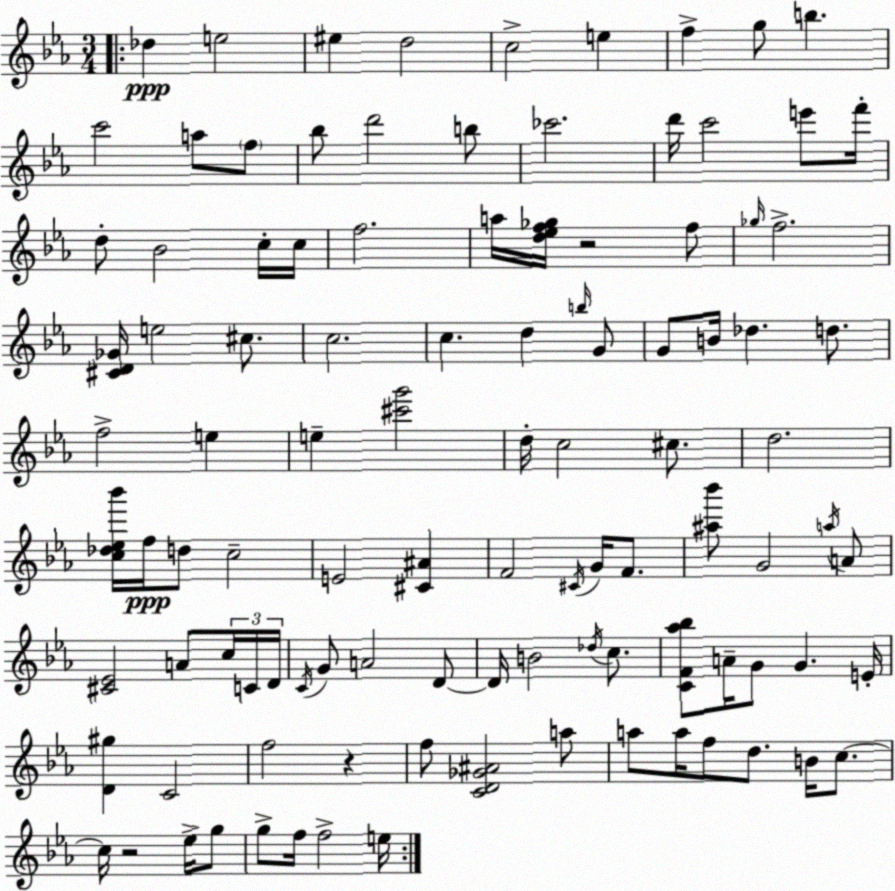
X:1
T:
M:3/4
L:1/8
K:Eb
|: !ppp!_d2 =e4 | ^e2 d4 | !accent!c4 =e2 | !accent!f2 g =b3 |
c'4 =a f | b d'4 =b | _c'6 | d'/2 c'4 =e' .f'/2 |
.d B4 .c/2 c/2 | f6 | =a/2 [def_g]/2 z4 f | {_g/2} !accent!f6 |
[^CD_G]/2 =e4 ^c3/2 | c6 | c3 d2 {=b/2} G | G =B/2 _d3 =d3/2 |
!accent!f4 =e2 | !tenuto!=e2 [^c'g']4 | .d/2 c4 ^c3/2 | d6 |
[c_deb']/2 !ppp!f/2 =d !tenuto!c4 | =E4 [^C^A]2 | F4 {/^C/2} G/2 F3/2 | [^ab'] G4 {/=a/2} =A |
[^CE]4 =A (3=c/2 =C/2 D/2 | {/C/2} G =A4 D- | D/2 =B4 {/_d/2} c3/2 | [CFab] !tenuto!=A/2 G G3 .=E/2 |
[D^g]2 C4 | f4 z2 | f [CD_G^A]4 =a | =a =a/2 f d3/2 =B/2 c3/2- |
c/2 z4 !accent!e/2 g | !accent!g f/2 !accent!f4 =e/2 :|